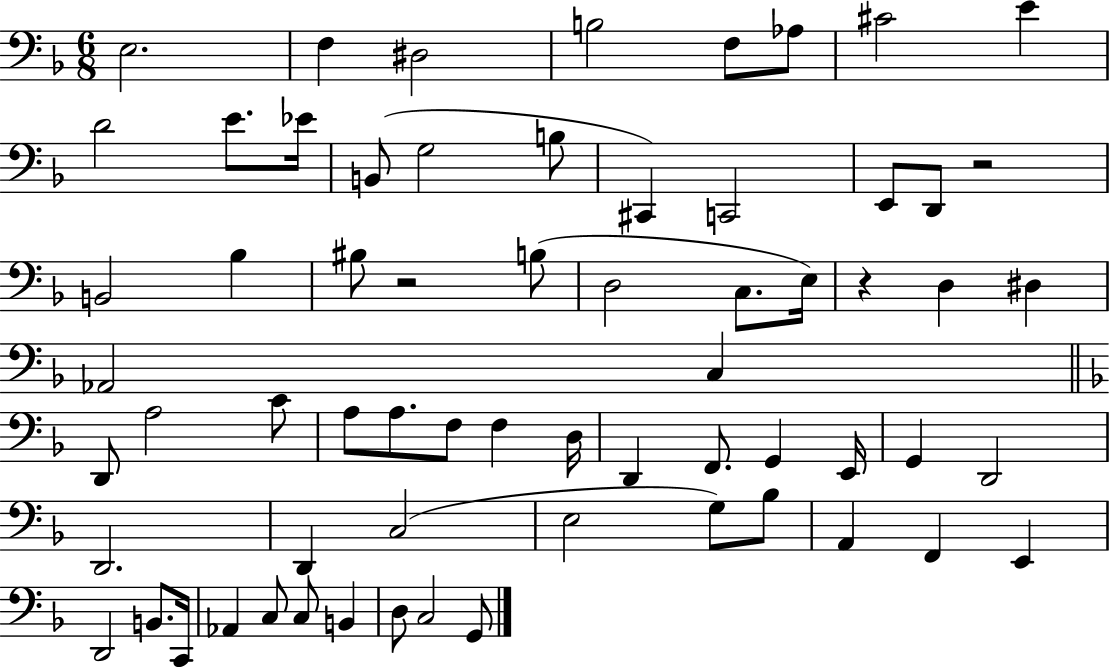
X:1
T:
M:6/8
L:1/8
K:F clef=bass
E,6 | F,2 ^D,4 | =B,4 F, _A, | ^C4 E2 |
D4 E3/2 _E/2 | (=B,, G,4 =B, | ^C,,2) =C,,4 | E,, D,, z4 |
=B,,4 _B,2 | ^B, z4 (=B, | D,4 C,3/2 E,/2) | z2 D,2 ^D,2 |
_A,,4 C,2 ||
K:F clef=bass
D,, A,4 C | A, A,3/2 F, F,2 D,/2 | D,,2 F,,3/2 G,,2 E,,/2 | G,,2 D,,4 |
D,,6 | D,,2 (C,4 | E,4 G,) B, | A,,2 F,,2 E,,2 |
D,,4 =B,,3/2 C,,/2 | _A,,2 C, C, =B,,2 | D, C,4 G,, |]